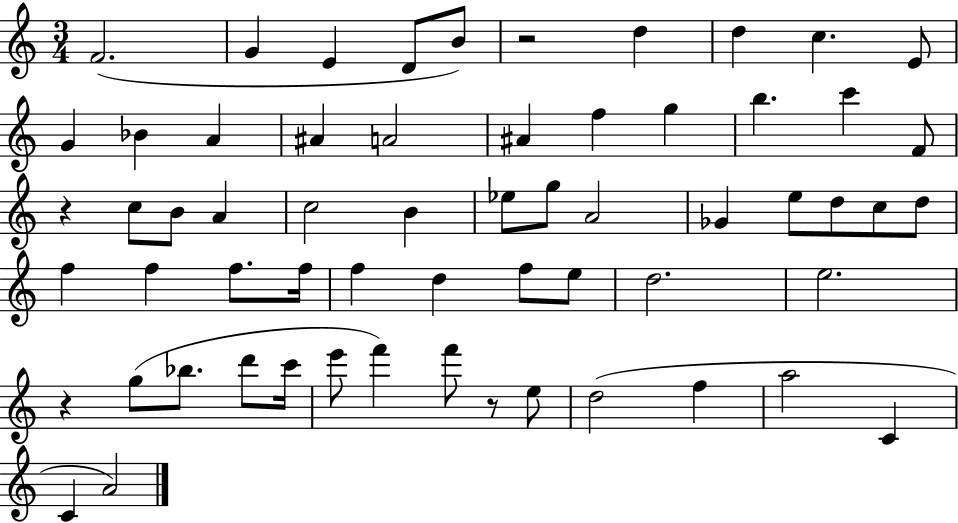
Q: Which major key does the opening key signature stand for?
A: C major